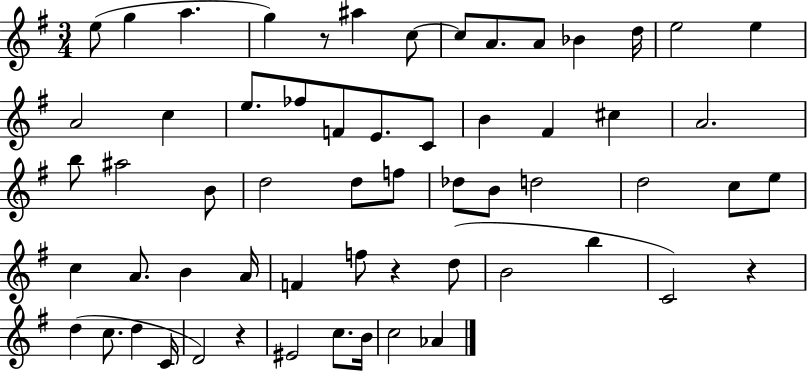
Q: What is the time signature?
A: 3/4